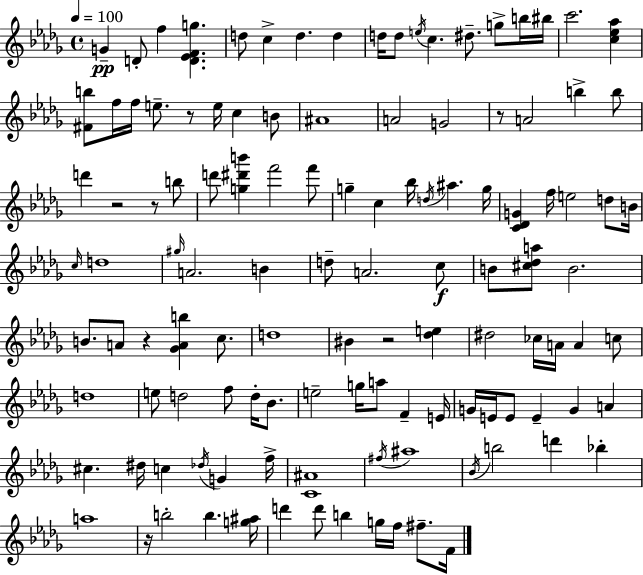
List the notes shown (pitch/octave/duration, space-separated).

G4/q D4/e F5/q [D4,Eb4,F4,G5]/q. D5/e C5/q D5/q. D5/q D5/s D5/e {E5/s} C5/q. D#5/e. G5/e B5/s B#5/s C6/h. [C5,Eb5,Ab5]/q [F#4,B5]/e F5/s F5/s E5/e. R/e E5/s C5/q B4/e A#4/w A4/h G4/h R/e A4/h B5/q B5/e D6/q R/h R/e B5/e D6/e [G5,D#6,B6]/q F6/h F6/e G5/q C5/q Bb5/s {D5/s} A#5/q. G5/s [C4,Db4,G4]/q F5/s E5/h D5/e B4/s {C5/s} D5/w {G#5/s} A4/h. B4/q D5/e A4/h. C5/e B4/e [C#5,Db5,A5]/e B4/h. B4/e. A4/e R/q [Gb4,A4,B5]/q C5/e. D5/w B#4/q R/h [Db5,E5]/q D#5/h Cb5/s A4/s A4/q C5/e D5/w E5/e D5/h F5/e D5/s Bb4/e. E5/h G5/s A5/e F4/q E4/s G4/s E4/s E4/e E4/q G4/q A4/q C#5/q. D#5/s C5/q {Db5/s} G4/q F5/s [C4,A#4]/w {F#5/s} A#5/w {Bb4/s} B5/h D6/q Bb5/q A5/w R/s B5/h B5/q. [G5,A#5]/s D6/q D6/e B5/q G5/s F5/s F#5/e. F4/s